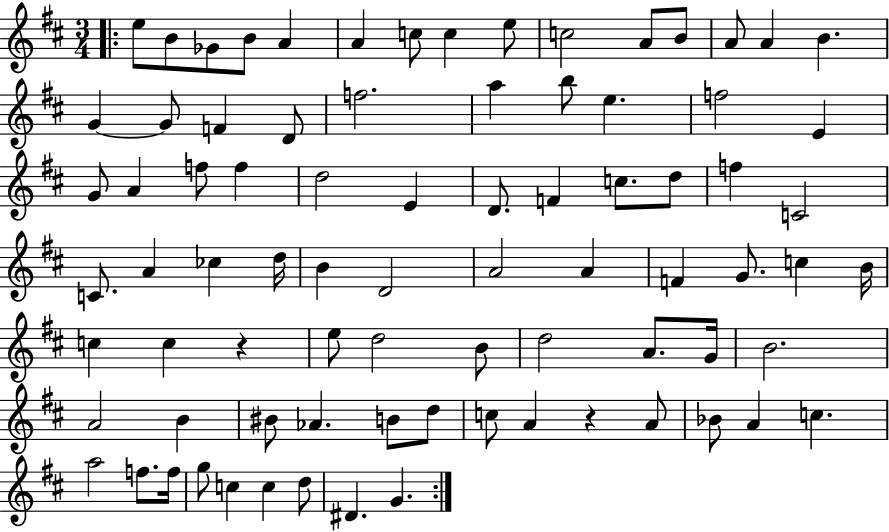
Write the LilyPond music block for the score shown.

{
  \clef treble
  \numericTimeSignature
  \time 3/4
  \key d \major
  \repeat volta 2 { \bar ".|:" e''8 b'8 ges'8 b'8 a'4 | a'4 c''8 c''4 e''8 | c''2 a'8 b'8 | a'8 a'4 b'4. | \break g'4~ g'8 f'4 d'8 | f''2. | a''4 b''8 e''4. | f''2 e'4 | \break g'8 a'4 f''8 f''4 | d''2 e'4 | d'8. f'4 c''8. d''8 | f''4 c'2 | \break c'8. a'4 ces''4 d''16 | b'4 d'2 | a'2 a'4 | f'4 g'8. c''4 b'16 | \break c''4 c''4 r4 | e''8 d''2 b'8 | d''2 a'8. g'16 | b'2. | \break a'2 b'4 | bis'8 aes'4. b'8 d''8 | c''8 a'4 r4 a'8 | bes'8 a'4 c''4. | \break a''2 f''8. f''16 | g''8 c''4 c''4 d''8 | dis'4. g'4. | }
}